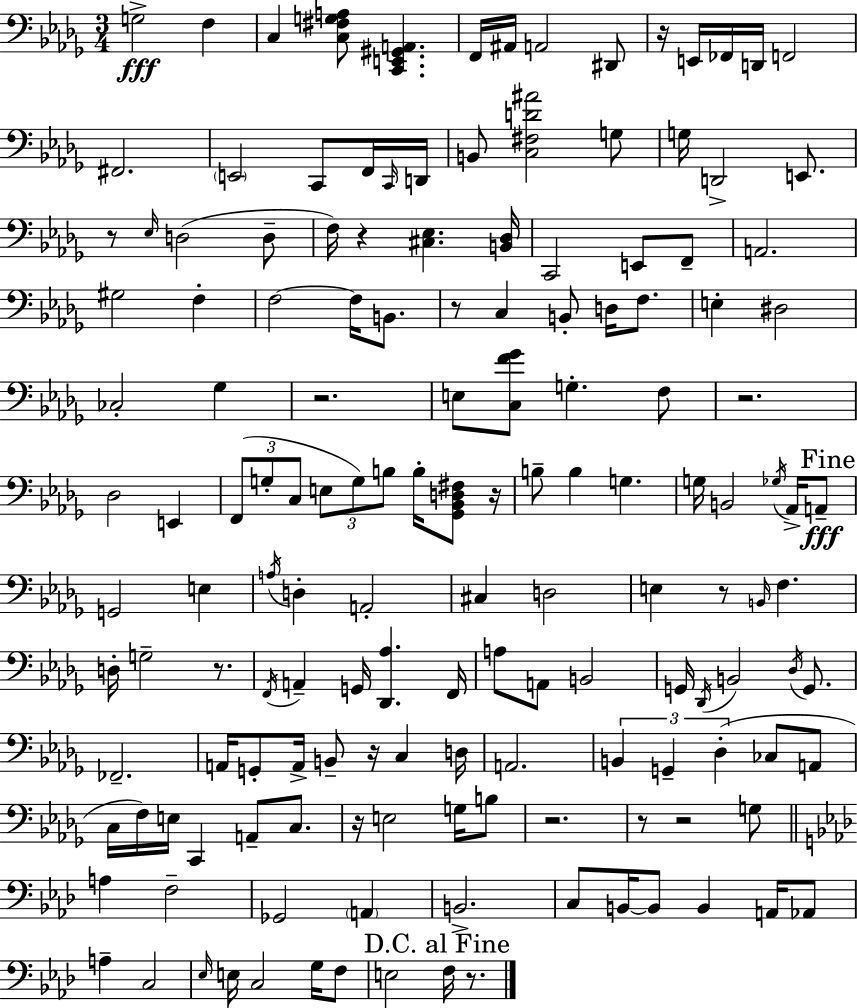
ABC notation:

X:1
T:
M:3/4
L:1/8
K:Bbm clef=bass
!fff!!accent!=G,4 F,2 | C,2 [C,^F,=G,=A,] [C,,=E,,^G,,=A,,]3 | F,,/2 ^A,,/2 =A,,4 ^D,, | z/2 =E,,/2 _F,,/2 =D,,/2 =F,,4 |
^F,,6 | =E,,4 C,, F,,/2 {C,,/2} =D,,/2 | =B,, [C,^F,=D^A]4 =G, | =G,/2 !accent!=D,,4 =E,,3/2 |
z {E,/2} (=D,4 !tenuto!=D, | F,/2) z2 [^C,E,]3 [=B,,D,]/2 | C,,4 =E,, !tenuto!F,, | =A,,6 |
^G,4 .F,2 | F,4- F,/2 =B,,3/2 | z C,2 .=B,, =D,/2 F,3/2 | .=E,2 ^D,4 |
._C,4 G,2 | z6 | =E, [C,FG] .=G,3 F, | z6 |
D,4 =E,,2 | (3(F,, .=G, C, (3=E, =G,) =B, .=B,/2 [_G,,_B,,=D,^F,] z/2 | !tenuto!=B, =B,2 =G,3 | =G,/2 =B,,4 {/_G,/2} !accent!A,,/2 !fff!!tenuto!=A,, "^Fine"|
=G,,4 =E,2 | {/=A,/2} .=D,2 .=A,,4 | ^C,2 =D,4 | =E,2 z {=B,,/2} F,3 |
.=D,/2 !tenuto!=G,4 z3/2 | {/F,,/2} !tenuto!=A,,2 =G,,/2 [D,,_A,]3 F,,/2 | =A, =A,, =B,,4 | =G,,/2 {/D,,/2} =B,,4 {/D,/2} =G,,3/2 |
!tenuto!_F,,6 | =A,,/2 .=G,, !accent!=A,,/2 !tenuto!=B,, z/2 C,2 =D,/2 | =A,,6 | (3=B,,2 !tenuto!=G,,2 (.D,2 _C, =A,, |
C,/2 F,/2) =E,/2 C,,2 !tenuto!=A,, C,3/2 | z/2 =E,4 =G,/2 =B, | z6 | z z4 =G, ||
K:Fm clef=bass
=A,2 !tenuto!F,4 | _G,,4 =A,,2 | !accent!=B,,6 | C, =B,,/2- =B,, =B,,2 =A,,/2 _A,, |
!tenuto!=A,2 C,4 | {E,/2} =E,/2 C,4 G,/2 F, | =E,4 F,/2 z3/2 "^D.C. al Fine"|]